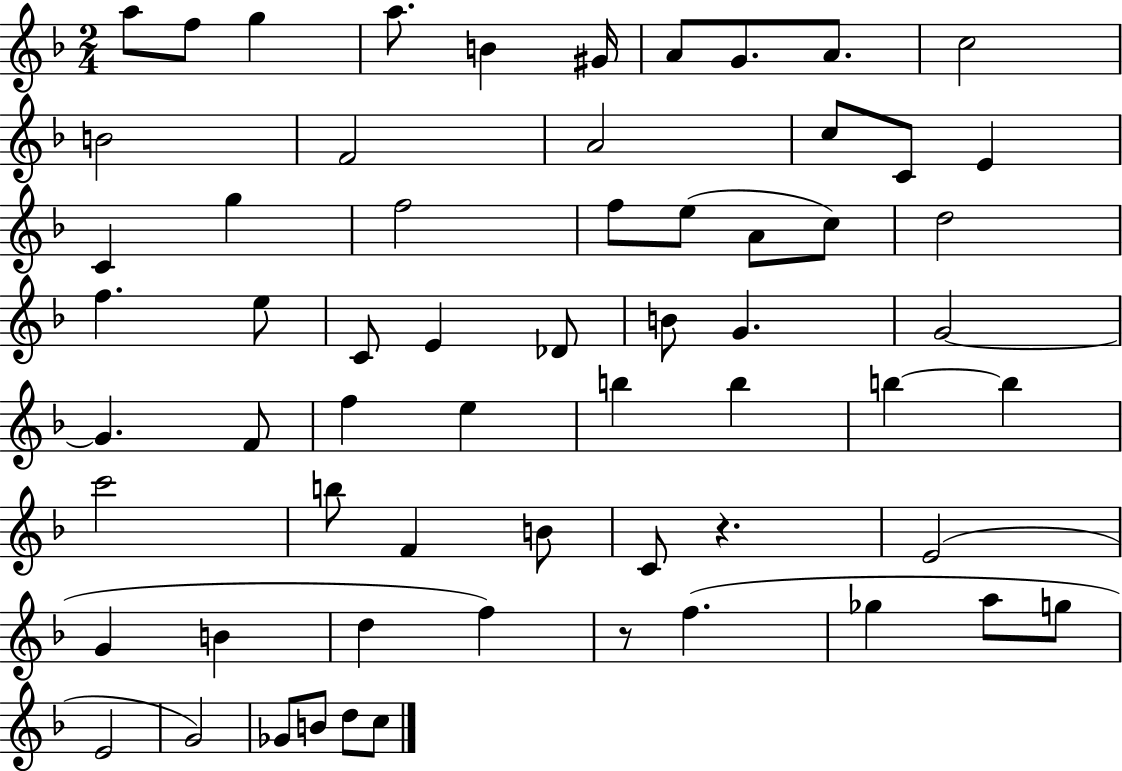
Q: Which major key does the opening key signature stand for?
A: F major